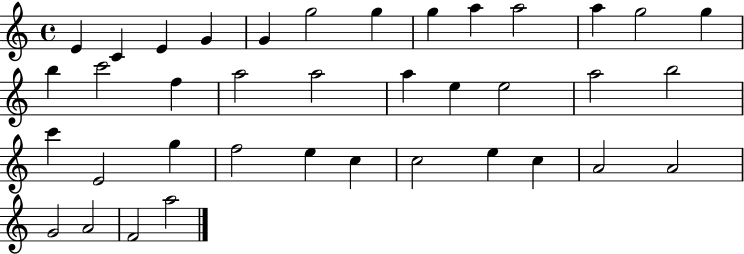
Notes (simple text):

E4/q C4/q E4/q G4/q G4/q G5/h G5/q G5/q A5/q A5/h A5/q G5/h G5/q B5/q C6/h F5/q A5/h A5/h A5/q E5/q E5/h A5/h B5/h C6/q E4/h G5/q F5/h E5/q C5/q C5/h E5/q C5/q A4/h A4/h G4/h A4/h F4/h A5/h